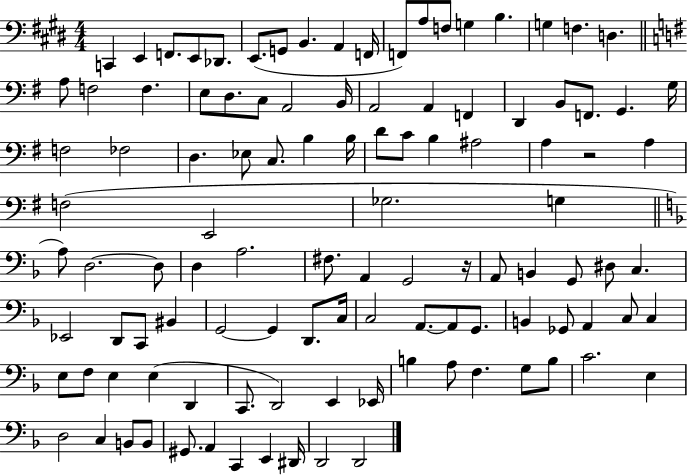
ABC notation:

X:1
T:
M:4/4
L:1/8
K:E clef=bass
=C,,2 E,,2 =F,,3/2 E,, _D,,3/2 | (E,,3/2 =G,, B,,3 A,,2 =F,,/2 | =F,,) A, =F, =G,2 B,3 | =G,2 =F,3 =D,3 ||
K:G clef=bass
A, =F,4 =F,3 | E, D,3/2 C, A,,4 B,,/2 | A,,4 A,,2 =F,,2 | D,,2 B,, =F,,3/2 G,,3 G,/2 |
=F,4 _F,4 | D,3 _E, C,3/2 B,2 B,/2 | D C B,2 ^A,4 | A,2 z4 A,2 |
(=F,4 E,,4 | _G,6 =G,2 ||
K:F clef=bass
A,) D,6- D, | D,2 A,6 | ^F,3/2 A,,2 G,,4 z/2 | A,, =B,,2 G,, ^D, C,3 |
_E,,4 D,, C,, ^B,,2 | G,,4- G,,2 D,,3/2 C,/2 | C,4 A,,3/2- A,, G,,3/2 | =B,,2 _G,, A,,2 C, C,2 |
E, F, E,2 (E,2 D,,2 | C,,3/2 D,,4) E,,2 _E,,/2 | =B,2 A, F,3 G, =B, | C6 E,2 |
D,4 C,2 =B,, =B,, | ^G,,3/2 A,,2 C,,2 E,,2 ^D,,/2 | D,,4 D,,4 |]